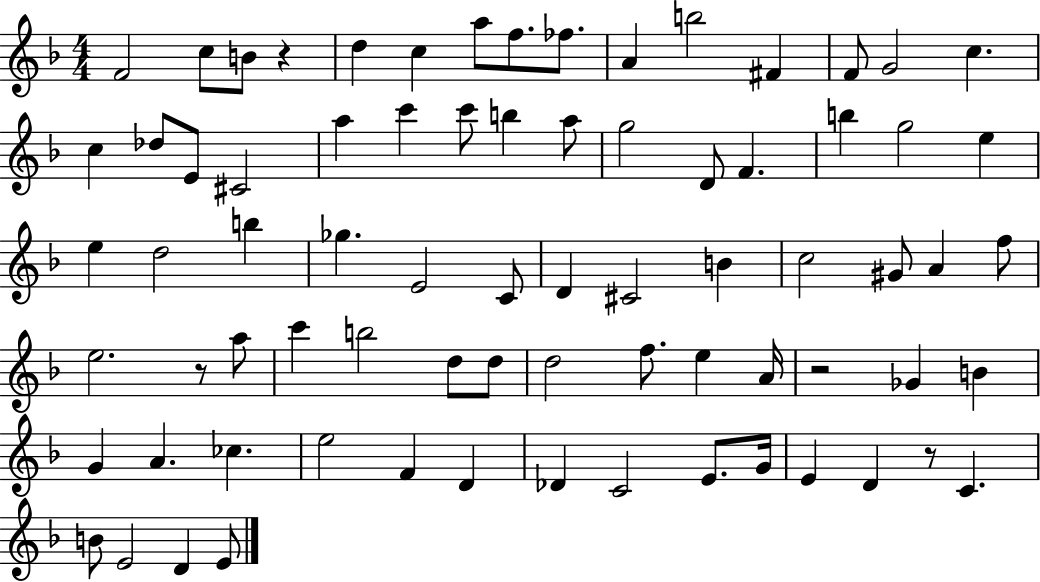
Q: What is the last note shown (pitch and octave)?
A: E4